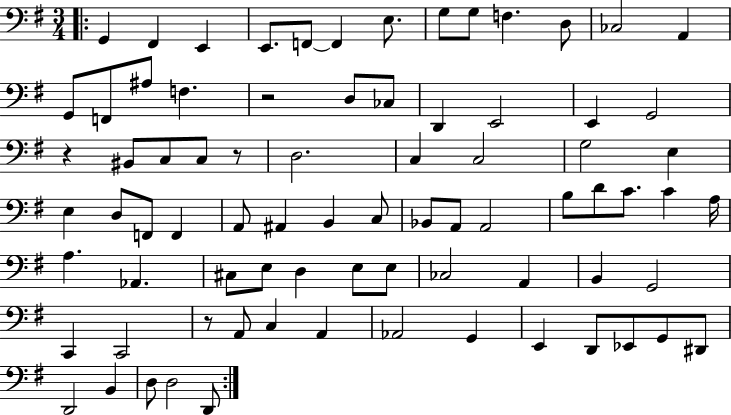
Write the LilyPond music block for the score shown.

{
  \clef bass
  \numericTimeSignature
  \time 3/4
  \key g \major
  \repeat volta 2 { \bar ".|:" g,4 fis,4 e,4 | e,8. f,8~ f,4 e8. | g8 g8 f4. d8 | ces2 a,4 | \break g,8 f,8 ais8 f4. | r2 d8 ces8 | d,4 e,2 | e,4 g,2 | \break r4 bis,8 c8 c8 r8 | d2. | c4 c2 | g2 e4 | \break e4 d8 f,8 f,4 | a,8 ais,4 b,4 c8 | bes,8 a,8 a,2 | b8 d'8 c'8. c'4 a16 | \break a4. aes,4. | cis8 e8 d4 e8 e8 | ces2 a,4 | b,4 g,2 | \break c,4 c,2 | r8 a,8 c4 a,4 | aes,2 g,4 | e,4 d,8 ees,8 g,8 dis,8 | \break d,2 b,4 | d8 d2 d,8 | }
}